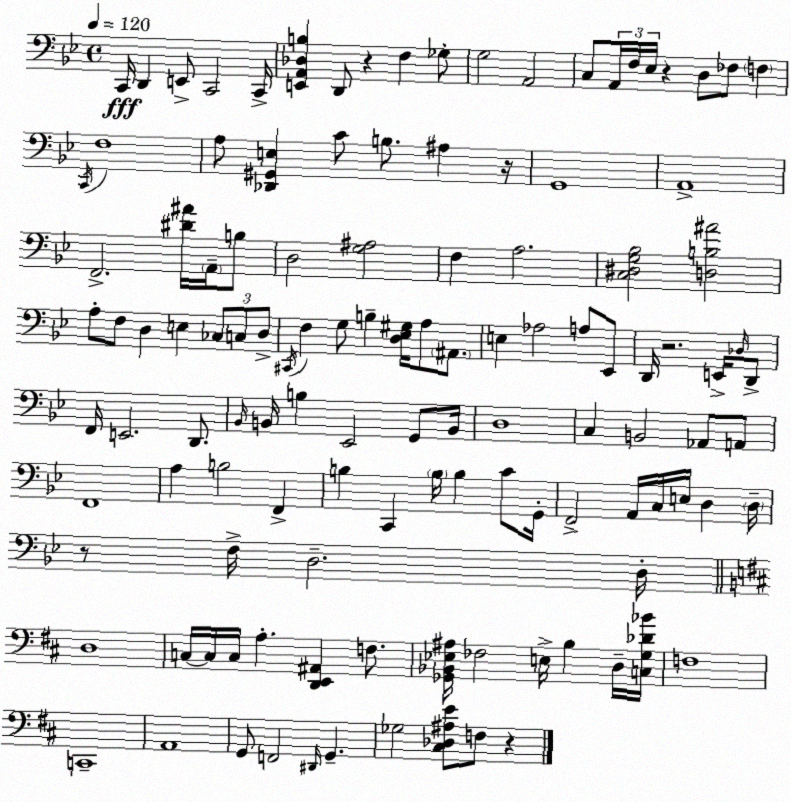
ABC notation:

X:1
T:
M:C
L:1/8
Q:1/4=120
K:Gm clef=bass
!fff!C,,/2 D,,2 !accent!=E,, C,,4 !accent!C,,/2 | [=E,,A,,_D,=B,]2 =D,, z2 F,2 ._G, | G,4 A,,4 | C, (3A,,/2 F,/2 E,/2 z2 D, _F, =F,2 |
{/C,,/2} F,8 | A, [_D,,^G,,=E,]2 C =B,3/2 ^A,2 z/2 | G,,8 | !accent!A,,8 |
!accent!F,,6 [^D^A]/2 !tenuto!=A,,/2 =B, | D,4 [G,^A,]4 | F,2 A,6 | [C,^D,G,B,]4 [=D,=B,^A]4 |
.A, F, D,2 =E,2 (3_C, =C, !accent!D, | {/^C,,/2} F,2 G, !tenuto!=B,2 [D,E,^G,]/2 A, ^A,,3/2 | =E,2 _A,4 =A, _E,, | D,,/2 z6 !accent!=E,,/2 {_D,/2} !accent!=D,, |
F,,/2 =E,,6 D,,3/2 | {B,,/2} =B,,/2 =B,2 E,,4 G,, =B,,/2 | D,8 | C,2 =B,,4 _A,, =A,, |
F,,8 | A,2 =B,4 !accent!F,,2 | =B,2 C,,2 =B,/2 =B,2 C .G,,/2 | !accent!F,,4 A,,/2 C,/2 =E,/2 D,2 !tenuto!D,/2 |
z !accent!F,/2 !tenuto!D,6 .D,/2 ||
K:D clef=bass
D,8 | =C,/2- =C,/2 =C,/2 .A,3 [D,,E,,^A,,]2 =F,3/2 | [_G,,_B,,_E,^A,]/2 _F,4 !accent!=E,/2 =B,2 !tenuto!D,/2 [=C,=G,_D_B]/2 | =F,8 |
!tenuto!=C,,8 | A,,8 | G,, =F,,4 {^D,,/2} !tenuto!G,,3 | _G,4 [C,_D,^A,E] =F, z2 |]